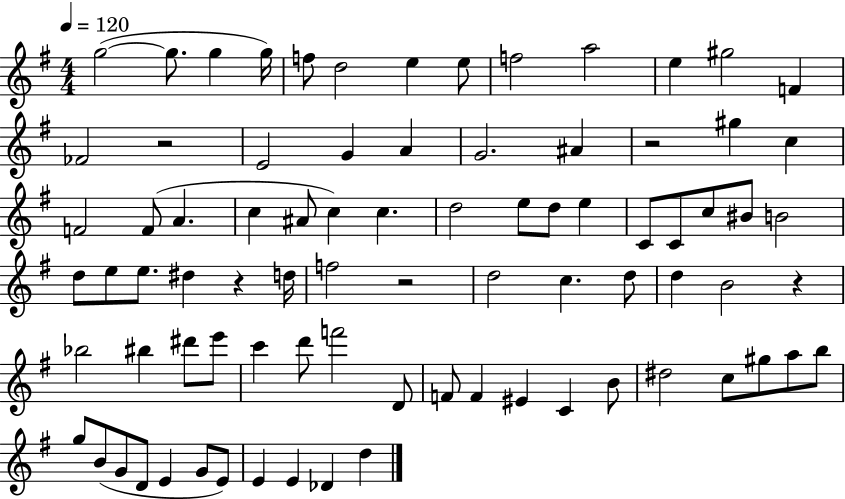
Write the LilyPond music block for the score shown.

{
  \clef treble
  \numericTimeSignature
  \time 4/4
  \key g \major
  \tempo 4 = 120
  g''2~( g''8. g''4 g''16) | f''8 d''2 e''4 e''8 | f''2 a''2 | e''4 gis''2 f'4 | \break fes'2 r2 | e'2 g'4 a'4 | g'2. ais'4 | r2 gis''4 c''4 | \break f'2 f'8( a'4. | c''4 ais'8 c''4) c''4. | d''2 e''8 d''8 e''4 | c'8 c'8 c''8 bis'8 b'2 | \break d''8 e''8 e''8. dis''4 r4 d''16 | f''2 r2 | d''2 c''4. d''8 | d''4 b'2 r4 | \break bes''2 bis''4 dis'''8 e'''8 | c'''4 d'''8 f'''2 d'8 | f'8 f'4 eis'4 c'4 b'8 | dis''2 c''8 gis''8 a''8 b''8 | \break g''8 b'8( g'8 d'8 e'4 g'8 e'8) | e'4 e'4 des'4 d''4 | \bar "|."
}